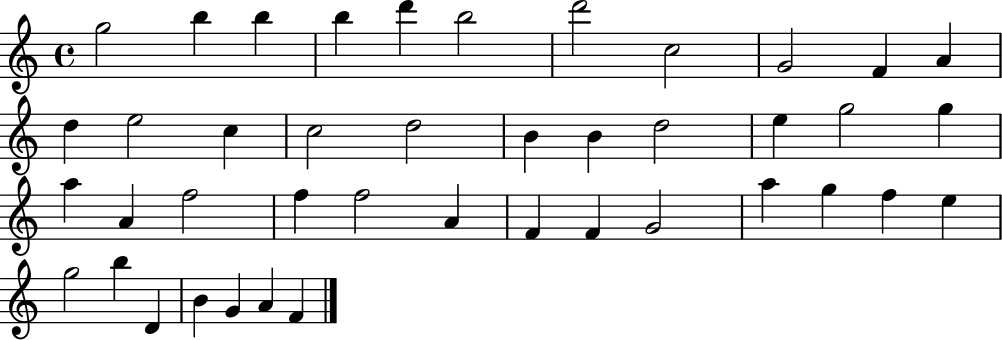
{
  \clef treble
  \time 4/4
  \defaultTimeSignature
  \key c \major
  g''2 b''4 b''4 | b''4 d'''4 b''2 | d'''2 c''2 | g'2 f'4 a'4 | \break d''4 e''2 c''4 | c''2 d''2 | b'4 b'4 d''2 | e''4 g''2 g''4 | \break a''4 a'4 f''2 | f''4 f''2 a'4 | f'4 f'4 g'2 | a''4 g''4 f''4 e''4 | \break g''2 b''4 d'4 | b'4 g'4 a'4 f'4 | \bar "|."
}